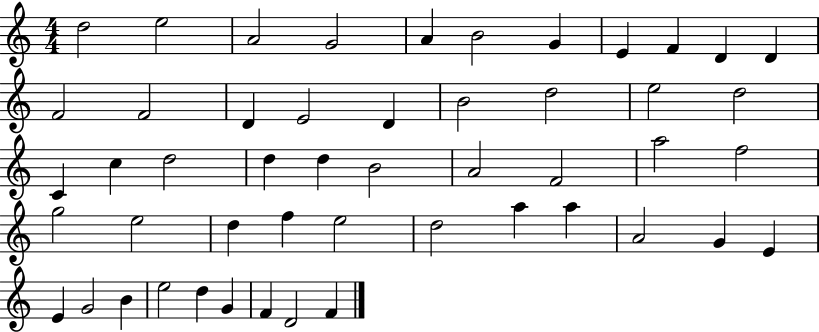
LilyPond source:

{
  \clef treble
  \numericTimeSignature
  \time 4/4
  \key c \major
  d''2 e''2 | a'2 g'2 | a'4 b'2 g'4 | e'4 f'4 d'4 d'4 | \break f'2 f'2 | d'4 e'2 d'4 | b'2 d''2 | e''2 d''2 | \break c'4 c''4 d''2 | d''4 d''4 b'2 | a'2 f'2 | a''2 f''2 | \break g''2 e''2 | d''4 f''4 e''2 | d''2 a''4 a''4 | a'2 g'4 e'4 | \break e'4 g'2 b'4 | e''2 d''4 g'4 | f'4 d'2 f'4 | \bar "|."
}